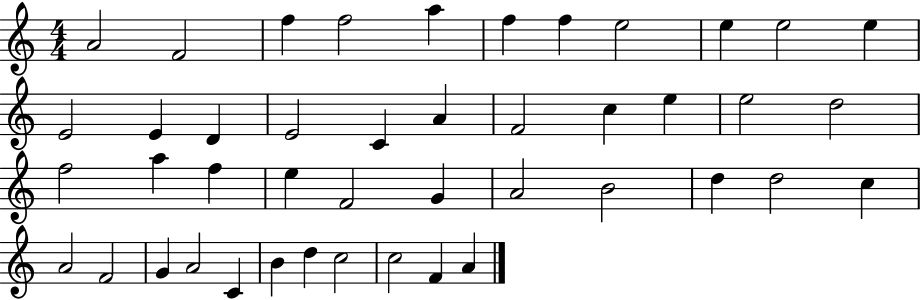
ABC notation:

X:1
T:
M:4/4
L:1/8
K:C
A4 F4 | f2 f4 a2 | f2 f2 e4 | e2 e4 e2 |
E4 E2 D2 | E4 C2 A2 | F4 c2 e2 | e4 d4 |
f4 a2 f2 | e2 F4 G2 | A4 B4 | d2 d4 c2 |
A4 F4 | G2 A4 C2 | B2 d2 c4 | c4 F2 A2 |]